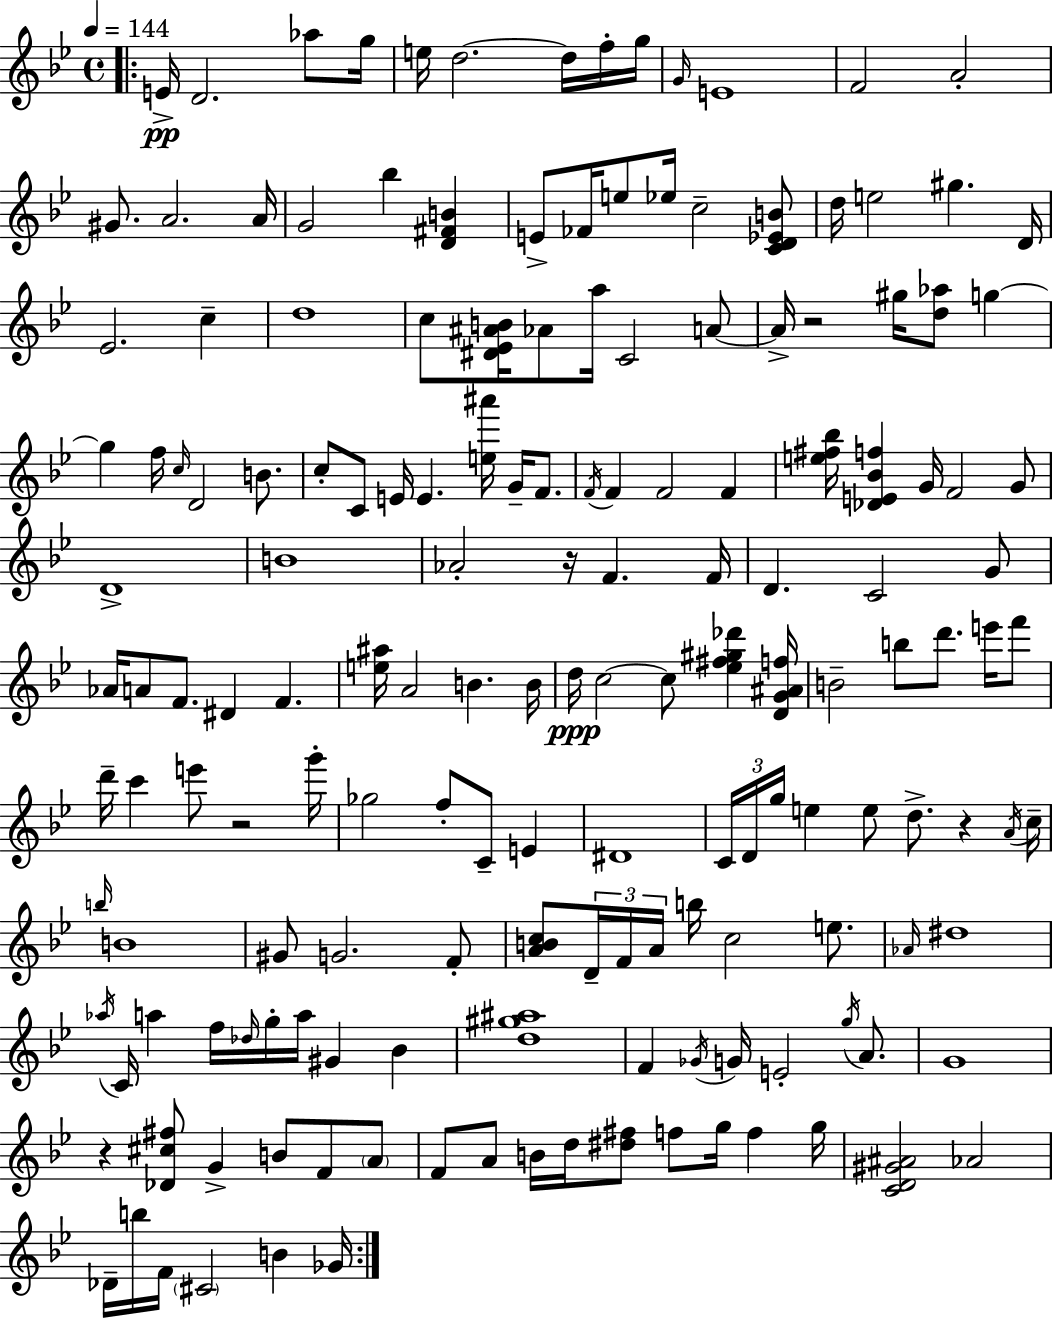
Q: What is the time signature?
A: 4/4